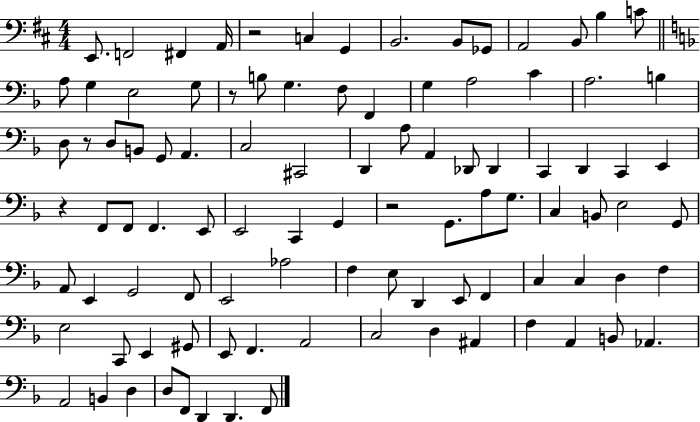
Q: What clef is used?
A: bass